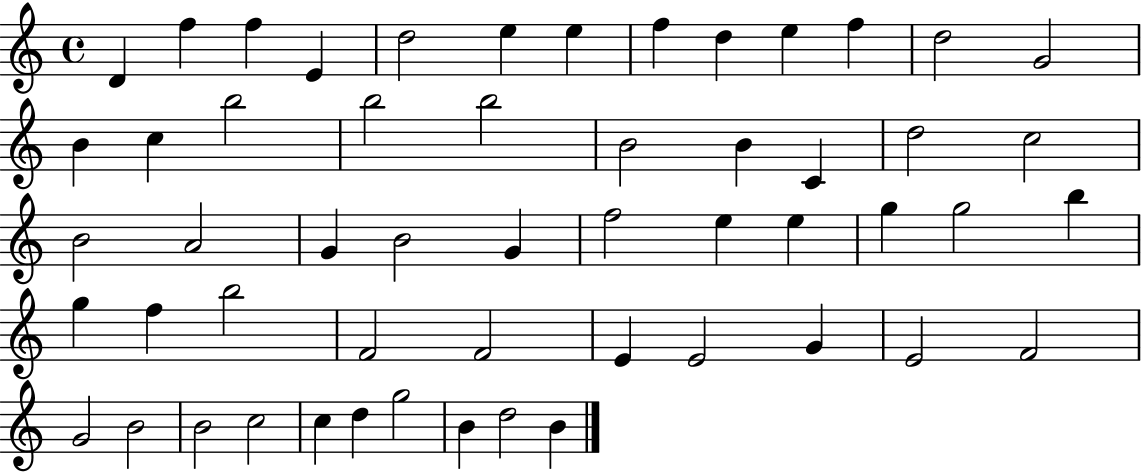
X:1
T:
M:C
L:1/8
K:C
D2 f2 f2 E2 | d4 e2 e2 | f2 d2 e2 f2 | d4 G4 |
B2 c2 b4 | b4 b4 | B4 B2 C2 | d4 c4 |
B4 A4 | G2 B4 G2 | f4 e2 e2 | g2 g4 b2 |
g2 f2 b4 | F4 F4 | E2 E4 G2 | E4 F4 |
G4 B4 | B4 c4 | c2 d2 g4 | B2 d4 B2 |]